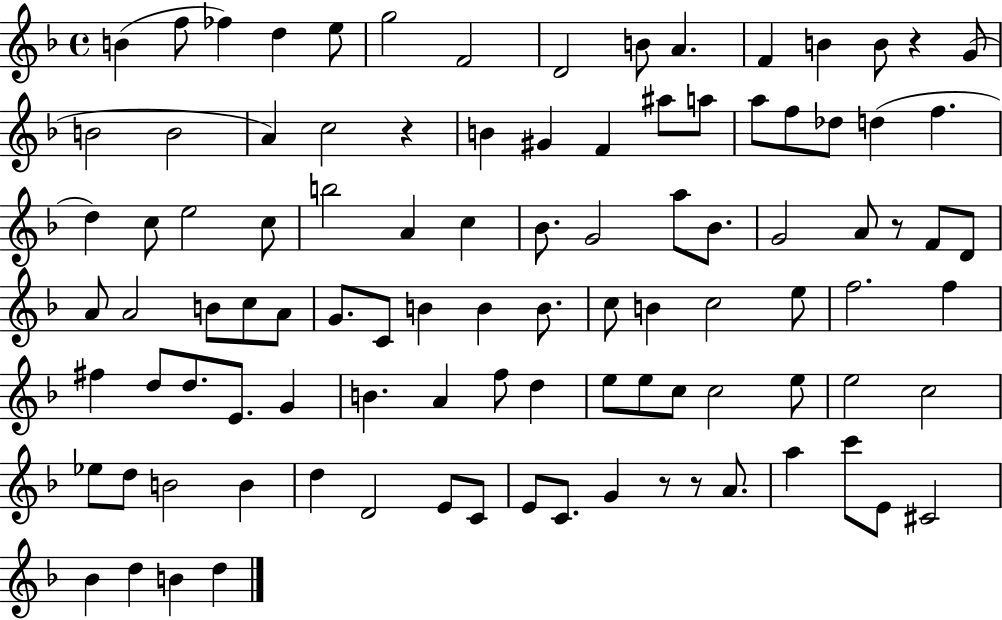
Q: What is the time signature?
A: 4/4